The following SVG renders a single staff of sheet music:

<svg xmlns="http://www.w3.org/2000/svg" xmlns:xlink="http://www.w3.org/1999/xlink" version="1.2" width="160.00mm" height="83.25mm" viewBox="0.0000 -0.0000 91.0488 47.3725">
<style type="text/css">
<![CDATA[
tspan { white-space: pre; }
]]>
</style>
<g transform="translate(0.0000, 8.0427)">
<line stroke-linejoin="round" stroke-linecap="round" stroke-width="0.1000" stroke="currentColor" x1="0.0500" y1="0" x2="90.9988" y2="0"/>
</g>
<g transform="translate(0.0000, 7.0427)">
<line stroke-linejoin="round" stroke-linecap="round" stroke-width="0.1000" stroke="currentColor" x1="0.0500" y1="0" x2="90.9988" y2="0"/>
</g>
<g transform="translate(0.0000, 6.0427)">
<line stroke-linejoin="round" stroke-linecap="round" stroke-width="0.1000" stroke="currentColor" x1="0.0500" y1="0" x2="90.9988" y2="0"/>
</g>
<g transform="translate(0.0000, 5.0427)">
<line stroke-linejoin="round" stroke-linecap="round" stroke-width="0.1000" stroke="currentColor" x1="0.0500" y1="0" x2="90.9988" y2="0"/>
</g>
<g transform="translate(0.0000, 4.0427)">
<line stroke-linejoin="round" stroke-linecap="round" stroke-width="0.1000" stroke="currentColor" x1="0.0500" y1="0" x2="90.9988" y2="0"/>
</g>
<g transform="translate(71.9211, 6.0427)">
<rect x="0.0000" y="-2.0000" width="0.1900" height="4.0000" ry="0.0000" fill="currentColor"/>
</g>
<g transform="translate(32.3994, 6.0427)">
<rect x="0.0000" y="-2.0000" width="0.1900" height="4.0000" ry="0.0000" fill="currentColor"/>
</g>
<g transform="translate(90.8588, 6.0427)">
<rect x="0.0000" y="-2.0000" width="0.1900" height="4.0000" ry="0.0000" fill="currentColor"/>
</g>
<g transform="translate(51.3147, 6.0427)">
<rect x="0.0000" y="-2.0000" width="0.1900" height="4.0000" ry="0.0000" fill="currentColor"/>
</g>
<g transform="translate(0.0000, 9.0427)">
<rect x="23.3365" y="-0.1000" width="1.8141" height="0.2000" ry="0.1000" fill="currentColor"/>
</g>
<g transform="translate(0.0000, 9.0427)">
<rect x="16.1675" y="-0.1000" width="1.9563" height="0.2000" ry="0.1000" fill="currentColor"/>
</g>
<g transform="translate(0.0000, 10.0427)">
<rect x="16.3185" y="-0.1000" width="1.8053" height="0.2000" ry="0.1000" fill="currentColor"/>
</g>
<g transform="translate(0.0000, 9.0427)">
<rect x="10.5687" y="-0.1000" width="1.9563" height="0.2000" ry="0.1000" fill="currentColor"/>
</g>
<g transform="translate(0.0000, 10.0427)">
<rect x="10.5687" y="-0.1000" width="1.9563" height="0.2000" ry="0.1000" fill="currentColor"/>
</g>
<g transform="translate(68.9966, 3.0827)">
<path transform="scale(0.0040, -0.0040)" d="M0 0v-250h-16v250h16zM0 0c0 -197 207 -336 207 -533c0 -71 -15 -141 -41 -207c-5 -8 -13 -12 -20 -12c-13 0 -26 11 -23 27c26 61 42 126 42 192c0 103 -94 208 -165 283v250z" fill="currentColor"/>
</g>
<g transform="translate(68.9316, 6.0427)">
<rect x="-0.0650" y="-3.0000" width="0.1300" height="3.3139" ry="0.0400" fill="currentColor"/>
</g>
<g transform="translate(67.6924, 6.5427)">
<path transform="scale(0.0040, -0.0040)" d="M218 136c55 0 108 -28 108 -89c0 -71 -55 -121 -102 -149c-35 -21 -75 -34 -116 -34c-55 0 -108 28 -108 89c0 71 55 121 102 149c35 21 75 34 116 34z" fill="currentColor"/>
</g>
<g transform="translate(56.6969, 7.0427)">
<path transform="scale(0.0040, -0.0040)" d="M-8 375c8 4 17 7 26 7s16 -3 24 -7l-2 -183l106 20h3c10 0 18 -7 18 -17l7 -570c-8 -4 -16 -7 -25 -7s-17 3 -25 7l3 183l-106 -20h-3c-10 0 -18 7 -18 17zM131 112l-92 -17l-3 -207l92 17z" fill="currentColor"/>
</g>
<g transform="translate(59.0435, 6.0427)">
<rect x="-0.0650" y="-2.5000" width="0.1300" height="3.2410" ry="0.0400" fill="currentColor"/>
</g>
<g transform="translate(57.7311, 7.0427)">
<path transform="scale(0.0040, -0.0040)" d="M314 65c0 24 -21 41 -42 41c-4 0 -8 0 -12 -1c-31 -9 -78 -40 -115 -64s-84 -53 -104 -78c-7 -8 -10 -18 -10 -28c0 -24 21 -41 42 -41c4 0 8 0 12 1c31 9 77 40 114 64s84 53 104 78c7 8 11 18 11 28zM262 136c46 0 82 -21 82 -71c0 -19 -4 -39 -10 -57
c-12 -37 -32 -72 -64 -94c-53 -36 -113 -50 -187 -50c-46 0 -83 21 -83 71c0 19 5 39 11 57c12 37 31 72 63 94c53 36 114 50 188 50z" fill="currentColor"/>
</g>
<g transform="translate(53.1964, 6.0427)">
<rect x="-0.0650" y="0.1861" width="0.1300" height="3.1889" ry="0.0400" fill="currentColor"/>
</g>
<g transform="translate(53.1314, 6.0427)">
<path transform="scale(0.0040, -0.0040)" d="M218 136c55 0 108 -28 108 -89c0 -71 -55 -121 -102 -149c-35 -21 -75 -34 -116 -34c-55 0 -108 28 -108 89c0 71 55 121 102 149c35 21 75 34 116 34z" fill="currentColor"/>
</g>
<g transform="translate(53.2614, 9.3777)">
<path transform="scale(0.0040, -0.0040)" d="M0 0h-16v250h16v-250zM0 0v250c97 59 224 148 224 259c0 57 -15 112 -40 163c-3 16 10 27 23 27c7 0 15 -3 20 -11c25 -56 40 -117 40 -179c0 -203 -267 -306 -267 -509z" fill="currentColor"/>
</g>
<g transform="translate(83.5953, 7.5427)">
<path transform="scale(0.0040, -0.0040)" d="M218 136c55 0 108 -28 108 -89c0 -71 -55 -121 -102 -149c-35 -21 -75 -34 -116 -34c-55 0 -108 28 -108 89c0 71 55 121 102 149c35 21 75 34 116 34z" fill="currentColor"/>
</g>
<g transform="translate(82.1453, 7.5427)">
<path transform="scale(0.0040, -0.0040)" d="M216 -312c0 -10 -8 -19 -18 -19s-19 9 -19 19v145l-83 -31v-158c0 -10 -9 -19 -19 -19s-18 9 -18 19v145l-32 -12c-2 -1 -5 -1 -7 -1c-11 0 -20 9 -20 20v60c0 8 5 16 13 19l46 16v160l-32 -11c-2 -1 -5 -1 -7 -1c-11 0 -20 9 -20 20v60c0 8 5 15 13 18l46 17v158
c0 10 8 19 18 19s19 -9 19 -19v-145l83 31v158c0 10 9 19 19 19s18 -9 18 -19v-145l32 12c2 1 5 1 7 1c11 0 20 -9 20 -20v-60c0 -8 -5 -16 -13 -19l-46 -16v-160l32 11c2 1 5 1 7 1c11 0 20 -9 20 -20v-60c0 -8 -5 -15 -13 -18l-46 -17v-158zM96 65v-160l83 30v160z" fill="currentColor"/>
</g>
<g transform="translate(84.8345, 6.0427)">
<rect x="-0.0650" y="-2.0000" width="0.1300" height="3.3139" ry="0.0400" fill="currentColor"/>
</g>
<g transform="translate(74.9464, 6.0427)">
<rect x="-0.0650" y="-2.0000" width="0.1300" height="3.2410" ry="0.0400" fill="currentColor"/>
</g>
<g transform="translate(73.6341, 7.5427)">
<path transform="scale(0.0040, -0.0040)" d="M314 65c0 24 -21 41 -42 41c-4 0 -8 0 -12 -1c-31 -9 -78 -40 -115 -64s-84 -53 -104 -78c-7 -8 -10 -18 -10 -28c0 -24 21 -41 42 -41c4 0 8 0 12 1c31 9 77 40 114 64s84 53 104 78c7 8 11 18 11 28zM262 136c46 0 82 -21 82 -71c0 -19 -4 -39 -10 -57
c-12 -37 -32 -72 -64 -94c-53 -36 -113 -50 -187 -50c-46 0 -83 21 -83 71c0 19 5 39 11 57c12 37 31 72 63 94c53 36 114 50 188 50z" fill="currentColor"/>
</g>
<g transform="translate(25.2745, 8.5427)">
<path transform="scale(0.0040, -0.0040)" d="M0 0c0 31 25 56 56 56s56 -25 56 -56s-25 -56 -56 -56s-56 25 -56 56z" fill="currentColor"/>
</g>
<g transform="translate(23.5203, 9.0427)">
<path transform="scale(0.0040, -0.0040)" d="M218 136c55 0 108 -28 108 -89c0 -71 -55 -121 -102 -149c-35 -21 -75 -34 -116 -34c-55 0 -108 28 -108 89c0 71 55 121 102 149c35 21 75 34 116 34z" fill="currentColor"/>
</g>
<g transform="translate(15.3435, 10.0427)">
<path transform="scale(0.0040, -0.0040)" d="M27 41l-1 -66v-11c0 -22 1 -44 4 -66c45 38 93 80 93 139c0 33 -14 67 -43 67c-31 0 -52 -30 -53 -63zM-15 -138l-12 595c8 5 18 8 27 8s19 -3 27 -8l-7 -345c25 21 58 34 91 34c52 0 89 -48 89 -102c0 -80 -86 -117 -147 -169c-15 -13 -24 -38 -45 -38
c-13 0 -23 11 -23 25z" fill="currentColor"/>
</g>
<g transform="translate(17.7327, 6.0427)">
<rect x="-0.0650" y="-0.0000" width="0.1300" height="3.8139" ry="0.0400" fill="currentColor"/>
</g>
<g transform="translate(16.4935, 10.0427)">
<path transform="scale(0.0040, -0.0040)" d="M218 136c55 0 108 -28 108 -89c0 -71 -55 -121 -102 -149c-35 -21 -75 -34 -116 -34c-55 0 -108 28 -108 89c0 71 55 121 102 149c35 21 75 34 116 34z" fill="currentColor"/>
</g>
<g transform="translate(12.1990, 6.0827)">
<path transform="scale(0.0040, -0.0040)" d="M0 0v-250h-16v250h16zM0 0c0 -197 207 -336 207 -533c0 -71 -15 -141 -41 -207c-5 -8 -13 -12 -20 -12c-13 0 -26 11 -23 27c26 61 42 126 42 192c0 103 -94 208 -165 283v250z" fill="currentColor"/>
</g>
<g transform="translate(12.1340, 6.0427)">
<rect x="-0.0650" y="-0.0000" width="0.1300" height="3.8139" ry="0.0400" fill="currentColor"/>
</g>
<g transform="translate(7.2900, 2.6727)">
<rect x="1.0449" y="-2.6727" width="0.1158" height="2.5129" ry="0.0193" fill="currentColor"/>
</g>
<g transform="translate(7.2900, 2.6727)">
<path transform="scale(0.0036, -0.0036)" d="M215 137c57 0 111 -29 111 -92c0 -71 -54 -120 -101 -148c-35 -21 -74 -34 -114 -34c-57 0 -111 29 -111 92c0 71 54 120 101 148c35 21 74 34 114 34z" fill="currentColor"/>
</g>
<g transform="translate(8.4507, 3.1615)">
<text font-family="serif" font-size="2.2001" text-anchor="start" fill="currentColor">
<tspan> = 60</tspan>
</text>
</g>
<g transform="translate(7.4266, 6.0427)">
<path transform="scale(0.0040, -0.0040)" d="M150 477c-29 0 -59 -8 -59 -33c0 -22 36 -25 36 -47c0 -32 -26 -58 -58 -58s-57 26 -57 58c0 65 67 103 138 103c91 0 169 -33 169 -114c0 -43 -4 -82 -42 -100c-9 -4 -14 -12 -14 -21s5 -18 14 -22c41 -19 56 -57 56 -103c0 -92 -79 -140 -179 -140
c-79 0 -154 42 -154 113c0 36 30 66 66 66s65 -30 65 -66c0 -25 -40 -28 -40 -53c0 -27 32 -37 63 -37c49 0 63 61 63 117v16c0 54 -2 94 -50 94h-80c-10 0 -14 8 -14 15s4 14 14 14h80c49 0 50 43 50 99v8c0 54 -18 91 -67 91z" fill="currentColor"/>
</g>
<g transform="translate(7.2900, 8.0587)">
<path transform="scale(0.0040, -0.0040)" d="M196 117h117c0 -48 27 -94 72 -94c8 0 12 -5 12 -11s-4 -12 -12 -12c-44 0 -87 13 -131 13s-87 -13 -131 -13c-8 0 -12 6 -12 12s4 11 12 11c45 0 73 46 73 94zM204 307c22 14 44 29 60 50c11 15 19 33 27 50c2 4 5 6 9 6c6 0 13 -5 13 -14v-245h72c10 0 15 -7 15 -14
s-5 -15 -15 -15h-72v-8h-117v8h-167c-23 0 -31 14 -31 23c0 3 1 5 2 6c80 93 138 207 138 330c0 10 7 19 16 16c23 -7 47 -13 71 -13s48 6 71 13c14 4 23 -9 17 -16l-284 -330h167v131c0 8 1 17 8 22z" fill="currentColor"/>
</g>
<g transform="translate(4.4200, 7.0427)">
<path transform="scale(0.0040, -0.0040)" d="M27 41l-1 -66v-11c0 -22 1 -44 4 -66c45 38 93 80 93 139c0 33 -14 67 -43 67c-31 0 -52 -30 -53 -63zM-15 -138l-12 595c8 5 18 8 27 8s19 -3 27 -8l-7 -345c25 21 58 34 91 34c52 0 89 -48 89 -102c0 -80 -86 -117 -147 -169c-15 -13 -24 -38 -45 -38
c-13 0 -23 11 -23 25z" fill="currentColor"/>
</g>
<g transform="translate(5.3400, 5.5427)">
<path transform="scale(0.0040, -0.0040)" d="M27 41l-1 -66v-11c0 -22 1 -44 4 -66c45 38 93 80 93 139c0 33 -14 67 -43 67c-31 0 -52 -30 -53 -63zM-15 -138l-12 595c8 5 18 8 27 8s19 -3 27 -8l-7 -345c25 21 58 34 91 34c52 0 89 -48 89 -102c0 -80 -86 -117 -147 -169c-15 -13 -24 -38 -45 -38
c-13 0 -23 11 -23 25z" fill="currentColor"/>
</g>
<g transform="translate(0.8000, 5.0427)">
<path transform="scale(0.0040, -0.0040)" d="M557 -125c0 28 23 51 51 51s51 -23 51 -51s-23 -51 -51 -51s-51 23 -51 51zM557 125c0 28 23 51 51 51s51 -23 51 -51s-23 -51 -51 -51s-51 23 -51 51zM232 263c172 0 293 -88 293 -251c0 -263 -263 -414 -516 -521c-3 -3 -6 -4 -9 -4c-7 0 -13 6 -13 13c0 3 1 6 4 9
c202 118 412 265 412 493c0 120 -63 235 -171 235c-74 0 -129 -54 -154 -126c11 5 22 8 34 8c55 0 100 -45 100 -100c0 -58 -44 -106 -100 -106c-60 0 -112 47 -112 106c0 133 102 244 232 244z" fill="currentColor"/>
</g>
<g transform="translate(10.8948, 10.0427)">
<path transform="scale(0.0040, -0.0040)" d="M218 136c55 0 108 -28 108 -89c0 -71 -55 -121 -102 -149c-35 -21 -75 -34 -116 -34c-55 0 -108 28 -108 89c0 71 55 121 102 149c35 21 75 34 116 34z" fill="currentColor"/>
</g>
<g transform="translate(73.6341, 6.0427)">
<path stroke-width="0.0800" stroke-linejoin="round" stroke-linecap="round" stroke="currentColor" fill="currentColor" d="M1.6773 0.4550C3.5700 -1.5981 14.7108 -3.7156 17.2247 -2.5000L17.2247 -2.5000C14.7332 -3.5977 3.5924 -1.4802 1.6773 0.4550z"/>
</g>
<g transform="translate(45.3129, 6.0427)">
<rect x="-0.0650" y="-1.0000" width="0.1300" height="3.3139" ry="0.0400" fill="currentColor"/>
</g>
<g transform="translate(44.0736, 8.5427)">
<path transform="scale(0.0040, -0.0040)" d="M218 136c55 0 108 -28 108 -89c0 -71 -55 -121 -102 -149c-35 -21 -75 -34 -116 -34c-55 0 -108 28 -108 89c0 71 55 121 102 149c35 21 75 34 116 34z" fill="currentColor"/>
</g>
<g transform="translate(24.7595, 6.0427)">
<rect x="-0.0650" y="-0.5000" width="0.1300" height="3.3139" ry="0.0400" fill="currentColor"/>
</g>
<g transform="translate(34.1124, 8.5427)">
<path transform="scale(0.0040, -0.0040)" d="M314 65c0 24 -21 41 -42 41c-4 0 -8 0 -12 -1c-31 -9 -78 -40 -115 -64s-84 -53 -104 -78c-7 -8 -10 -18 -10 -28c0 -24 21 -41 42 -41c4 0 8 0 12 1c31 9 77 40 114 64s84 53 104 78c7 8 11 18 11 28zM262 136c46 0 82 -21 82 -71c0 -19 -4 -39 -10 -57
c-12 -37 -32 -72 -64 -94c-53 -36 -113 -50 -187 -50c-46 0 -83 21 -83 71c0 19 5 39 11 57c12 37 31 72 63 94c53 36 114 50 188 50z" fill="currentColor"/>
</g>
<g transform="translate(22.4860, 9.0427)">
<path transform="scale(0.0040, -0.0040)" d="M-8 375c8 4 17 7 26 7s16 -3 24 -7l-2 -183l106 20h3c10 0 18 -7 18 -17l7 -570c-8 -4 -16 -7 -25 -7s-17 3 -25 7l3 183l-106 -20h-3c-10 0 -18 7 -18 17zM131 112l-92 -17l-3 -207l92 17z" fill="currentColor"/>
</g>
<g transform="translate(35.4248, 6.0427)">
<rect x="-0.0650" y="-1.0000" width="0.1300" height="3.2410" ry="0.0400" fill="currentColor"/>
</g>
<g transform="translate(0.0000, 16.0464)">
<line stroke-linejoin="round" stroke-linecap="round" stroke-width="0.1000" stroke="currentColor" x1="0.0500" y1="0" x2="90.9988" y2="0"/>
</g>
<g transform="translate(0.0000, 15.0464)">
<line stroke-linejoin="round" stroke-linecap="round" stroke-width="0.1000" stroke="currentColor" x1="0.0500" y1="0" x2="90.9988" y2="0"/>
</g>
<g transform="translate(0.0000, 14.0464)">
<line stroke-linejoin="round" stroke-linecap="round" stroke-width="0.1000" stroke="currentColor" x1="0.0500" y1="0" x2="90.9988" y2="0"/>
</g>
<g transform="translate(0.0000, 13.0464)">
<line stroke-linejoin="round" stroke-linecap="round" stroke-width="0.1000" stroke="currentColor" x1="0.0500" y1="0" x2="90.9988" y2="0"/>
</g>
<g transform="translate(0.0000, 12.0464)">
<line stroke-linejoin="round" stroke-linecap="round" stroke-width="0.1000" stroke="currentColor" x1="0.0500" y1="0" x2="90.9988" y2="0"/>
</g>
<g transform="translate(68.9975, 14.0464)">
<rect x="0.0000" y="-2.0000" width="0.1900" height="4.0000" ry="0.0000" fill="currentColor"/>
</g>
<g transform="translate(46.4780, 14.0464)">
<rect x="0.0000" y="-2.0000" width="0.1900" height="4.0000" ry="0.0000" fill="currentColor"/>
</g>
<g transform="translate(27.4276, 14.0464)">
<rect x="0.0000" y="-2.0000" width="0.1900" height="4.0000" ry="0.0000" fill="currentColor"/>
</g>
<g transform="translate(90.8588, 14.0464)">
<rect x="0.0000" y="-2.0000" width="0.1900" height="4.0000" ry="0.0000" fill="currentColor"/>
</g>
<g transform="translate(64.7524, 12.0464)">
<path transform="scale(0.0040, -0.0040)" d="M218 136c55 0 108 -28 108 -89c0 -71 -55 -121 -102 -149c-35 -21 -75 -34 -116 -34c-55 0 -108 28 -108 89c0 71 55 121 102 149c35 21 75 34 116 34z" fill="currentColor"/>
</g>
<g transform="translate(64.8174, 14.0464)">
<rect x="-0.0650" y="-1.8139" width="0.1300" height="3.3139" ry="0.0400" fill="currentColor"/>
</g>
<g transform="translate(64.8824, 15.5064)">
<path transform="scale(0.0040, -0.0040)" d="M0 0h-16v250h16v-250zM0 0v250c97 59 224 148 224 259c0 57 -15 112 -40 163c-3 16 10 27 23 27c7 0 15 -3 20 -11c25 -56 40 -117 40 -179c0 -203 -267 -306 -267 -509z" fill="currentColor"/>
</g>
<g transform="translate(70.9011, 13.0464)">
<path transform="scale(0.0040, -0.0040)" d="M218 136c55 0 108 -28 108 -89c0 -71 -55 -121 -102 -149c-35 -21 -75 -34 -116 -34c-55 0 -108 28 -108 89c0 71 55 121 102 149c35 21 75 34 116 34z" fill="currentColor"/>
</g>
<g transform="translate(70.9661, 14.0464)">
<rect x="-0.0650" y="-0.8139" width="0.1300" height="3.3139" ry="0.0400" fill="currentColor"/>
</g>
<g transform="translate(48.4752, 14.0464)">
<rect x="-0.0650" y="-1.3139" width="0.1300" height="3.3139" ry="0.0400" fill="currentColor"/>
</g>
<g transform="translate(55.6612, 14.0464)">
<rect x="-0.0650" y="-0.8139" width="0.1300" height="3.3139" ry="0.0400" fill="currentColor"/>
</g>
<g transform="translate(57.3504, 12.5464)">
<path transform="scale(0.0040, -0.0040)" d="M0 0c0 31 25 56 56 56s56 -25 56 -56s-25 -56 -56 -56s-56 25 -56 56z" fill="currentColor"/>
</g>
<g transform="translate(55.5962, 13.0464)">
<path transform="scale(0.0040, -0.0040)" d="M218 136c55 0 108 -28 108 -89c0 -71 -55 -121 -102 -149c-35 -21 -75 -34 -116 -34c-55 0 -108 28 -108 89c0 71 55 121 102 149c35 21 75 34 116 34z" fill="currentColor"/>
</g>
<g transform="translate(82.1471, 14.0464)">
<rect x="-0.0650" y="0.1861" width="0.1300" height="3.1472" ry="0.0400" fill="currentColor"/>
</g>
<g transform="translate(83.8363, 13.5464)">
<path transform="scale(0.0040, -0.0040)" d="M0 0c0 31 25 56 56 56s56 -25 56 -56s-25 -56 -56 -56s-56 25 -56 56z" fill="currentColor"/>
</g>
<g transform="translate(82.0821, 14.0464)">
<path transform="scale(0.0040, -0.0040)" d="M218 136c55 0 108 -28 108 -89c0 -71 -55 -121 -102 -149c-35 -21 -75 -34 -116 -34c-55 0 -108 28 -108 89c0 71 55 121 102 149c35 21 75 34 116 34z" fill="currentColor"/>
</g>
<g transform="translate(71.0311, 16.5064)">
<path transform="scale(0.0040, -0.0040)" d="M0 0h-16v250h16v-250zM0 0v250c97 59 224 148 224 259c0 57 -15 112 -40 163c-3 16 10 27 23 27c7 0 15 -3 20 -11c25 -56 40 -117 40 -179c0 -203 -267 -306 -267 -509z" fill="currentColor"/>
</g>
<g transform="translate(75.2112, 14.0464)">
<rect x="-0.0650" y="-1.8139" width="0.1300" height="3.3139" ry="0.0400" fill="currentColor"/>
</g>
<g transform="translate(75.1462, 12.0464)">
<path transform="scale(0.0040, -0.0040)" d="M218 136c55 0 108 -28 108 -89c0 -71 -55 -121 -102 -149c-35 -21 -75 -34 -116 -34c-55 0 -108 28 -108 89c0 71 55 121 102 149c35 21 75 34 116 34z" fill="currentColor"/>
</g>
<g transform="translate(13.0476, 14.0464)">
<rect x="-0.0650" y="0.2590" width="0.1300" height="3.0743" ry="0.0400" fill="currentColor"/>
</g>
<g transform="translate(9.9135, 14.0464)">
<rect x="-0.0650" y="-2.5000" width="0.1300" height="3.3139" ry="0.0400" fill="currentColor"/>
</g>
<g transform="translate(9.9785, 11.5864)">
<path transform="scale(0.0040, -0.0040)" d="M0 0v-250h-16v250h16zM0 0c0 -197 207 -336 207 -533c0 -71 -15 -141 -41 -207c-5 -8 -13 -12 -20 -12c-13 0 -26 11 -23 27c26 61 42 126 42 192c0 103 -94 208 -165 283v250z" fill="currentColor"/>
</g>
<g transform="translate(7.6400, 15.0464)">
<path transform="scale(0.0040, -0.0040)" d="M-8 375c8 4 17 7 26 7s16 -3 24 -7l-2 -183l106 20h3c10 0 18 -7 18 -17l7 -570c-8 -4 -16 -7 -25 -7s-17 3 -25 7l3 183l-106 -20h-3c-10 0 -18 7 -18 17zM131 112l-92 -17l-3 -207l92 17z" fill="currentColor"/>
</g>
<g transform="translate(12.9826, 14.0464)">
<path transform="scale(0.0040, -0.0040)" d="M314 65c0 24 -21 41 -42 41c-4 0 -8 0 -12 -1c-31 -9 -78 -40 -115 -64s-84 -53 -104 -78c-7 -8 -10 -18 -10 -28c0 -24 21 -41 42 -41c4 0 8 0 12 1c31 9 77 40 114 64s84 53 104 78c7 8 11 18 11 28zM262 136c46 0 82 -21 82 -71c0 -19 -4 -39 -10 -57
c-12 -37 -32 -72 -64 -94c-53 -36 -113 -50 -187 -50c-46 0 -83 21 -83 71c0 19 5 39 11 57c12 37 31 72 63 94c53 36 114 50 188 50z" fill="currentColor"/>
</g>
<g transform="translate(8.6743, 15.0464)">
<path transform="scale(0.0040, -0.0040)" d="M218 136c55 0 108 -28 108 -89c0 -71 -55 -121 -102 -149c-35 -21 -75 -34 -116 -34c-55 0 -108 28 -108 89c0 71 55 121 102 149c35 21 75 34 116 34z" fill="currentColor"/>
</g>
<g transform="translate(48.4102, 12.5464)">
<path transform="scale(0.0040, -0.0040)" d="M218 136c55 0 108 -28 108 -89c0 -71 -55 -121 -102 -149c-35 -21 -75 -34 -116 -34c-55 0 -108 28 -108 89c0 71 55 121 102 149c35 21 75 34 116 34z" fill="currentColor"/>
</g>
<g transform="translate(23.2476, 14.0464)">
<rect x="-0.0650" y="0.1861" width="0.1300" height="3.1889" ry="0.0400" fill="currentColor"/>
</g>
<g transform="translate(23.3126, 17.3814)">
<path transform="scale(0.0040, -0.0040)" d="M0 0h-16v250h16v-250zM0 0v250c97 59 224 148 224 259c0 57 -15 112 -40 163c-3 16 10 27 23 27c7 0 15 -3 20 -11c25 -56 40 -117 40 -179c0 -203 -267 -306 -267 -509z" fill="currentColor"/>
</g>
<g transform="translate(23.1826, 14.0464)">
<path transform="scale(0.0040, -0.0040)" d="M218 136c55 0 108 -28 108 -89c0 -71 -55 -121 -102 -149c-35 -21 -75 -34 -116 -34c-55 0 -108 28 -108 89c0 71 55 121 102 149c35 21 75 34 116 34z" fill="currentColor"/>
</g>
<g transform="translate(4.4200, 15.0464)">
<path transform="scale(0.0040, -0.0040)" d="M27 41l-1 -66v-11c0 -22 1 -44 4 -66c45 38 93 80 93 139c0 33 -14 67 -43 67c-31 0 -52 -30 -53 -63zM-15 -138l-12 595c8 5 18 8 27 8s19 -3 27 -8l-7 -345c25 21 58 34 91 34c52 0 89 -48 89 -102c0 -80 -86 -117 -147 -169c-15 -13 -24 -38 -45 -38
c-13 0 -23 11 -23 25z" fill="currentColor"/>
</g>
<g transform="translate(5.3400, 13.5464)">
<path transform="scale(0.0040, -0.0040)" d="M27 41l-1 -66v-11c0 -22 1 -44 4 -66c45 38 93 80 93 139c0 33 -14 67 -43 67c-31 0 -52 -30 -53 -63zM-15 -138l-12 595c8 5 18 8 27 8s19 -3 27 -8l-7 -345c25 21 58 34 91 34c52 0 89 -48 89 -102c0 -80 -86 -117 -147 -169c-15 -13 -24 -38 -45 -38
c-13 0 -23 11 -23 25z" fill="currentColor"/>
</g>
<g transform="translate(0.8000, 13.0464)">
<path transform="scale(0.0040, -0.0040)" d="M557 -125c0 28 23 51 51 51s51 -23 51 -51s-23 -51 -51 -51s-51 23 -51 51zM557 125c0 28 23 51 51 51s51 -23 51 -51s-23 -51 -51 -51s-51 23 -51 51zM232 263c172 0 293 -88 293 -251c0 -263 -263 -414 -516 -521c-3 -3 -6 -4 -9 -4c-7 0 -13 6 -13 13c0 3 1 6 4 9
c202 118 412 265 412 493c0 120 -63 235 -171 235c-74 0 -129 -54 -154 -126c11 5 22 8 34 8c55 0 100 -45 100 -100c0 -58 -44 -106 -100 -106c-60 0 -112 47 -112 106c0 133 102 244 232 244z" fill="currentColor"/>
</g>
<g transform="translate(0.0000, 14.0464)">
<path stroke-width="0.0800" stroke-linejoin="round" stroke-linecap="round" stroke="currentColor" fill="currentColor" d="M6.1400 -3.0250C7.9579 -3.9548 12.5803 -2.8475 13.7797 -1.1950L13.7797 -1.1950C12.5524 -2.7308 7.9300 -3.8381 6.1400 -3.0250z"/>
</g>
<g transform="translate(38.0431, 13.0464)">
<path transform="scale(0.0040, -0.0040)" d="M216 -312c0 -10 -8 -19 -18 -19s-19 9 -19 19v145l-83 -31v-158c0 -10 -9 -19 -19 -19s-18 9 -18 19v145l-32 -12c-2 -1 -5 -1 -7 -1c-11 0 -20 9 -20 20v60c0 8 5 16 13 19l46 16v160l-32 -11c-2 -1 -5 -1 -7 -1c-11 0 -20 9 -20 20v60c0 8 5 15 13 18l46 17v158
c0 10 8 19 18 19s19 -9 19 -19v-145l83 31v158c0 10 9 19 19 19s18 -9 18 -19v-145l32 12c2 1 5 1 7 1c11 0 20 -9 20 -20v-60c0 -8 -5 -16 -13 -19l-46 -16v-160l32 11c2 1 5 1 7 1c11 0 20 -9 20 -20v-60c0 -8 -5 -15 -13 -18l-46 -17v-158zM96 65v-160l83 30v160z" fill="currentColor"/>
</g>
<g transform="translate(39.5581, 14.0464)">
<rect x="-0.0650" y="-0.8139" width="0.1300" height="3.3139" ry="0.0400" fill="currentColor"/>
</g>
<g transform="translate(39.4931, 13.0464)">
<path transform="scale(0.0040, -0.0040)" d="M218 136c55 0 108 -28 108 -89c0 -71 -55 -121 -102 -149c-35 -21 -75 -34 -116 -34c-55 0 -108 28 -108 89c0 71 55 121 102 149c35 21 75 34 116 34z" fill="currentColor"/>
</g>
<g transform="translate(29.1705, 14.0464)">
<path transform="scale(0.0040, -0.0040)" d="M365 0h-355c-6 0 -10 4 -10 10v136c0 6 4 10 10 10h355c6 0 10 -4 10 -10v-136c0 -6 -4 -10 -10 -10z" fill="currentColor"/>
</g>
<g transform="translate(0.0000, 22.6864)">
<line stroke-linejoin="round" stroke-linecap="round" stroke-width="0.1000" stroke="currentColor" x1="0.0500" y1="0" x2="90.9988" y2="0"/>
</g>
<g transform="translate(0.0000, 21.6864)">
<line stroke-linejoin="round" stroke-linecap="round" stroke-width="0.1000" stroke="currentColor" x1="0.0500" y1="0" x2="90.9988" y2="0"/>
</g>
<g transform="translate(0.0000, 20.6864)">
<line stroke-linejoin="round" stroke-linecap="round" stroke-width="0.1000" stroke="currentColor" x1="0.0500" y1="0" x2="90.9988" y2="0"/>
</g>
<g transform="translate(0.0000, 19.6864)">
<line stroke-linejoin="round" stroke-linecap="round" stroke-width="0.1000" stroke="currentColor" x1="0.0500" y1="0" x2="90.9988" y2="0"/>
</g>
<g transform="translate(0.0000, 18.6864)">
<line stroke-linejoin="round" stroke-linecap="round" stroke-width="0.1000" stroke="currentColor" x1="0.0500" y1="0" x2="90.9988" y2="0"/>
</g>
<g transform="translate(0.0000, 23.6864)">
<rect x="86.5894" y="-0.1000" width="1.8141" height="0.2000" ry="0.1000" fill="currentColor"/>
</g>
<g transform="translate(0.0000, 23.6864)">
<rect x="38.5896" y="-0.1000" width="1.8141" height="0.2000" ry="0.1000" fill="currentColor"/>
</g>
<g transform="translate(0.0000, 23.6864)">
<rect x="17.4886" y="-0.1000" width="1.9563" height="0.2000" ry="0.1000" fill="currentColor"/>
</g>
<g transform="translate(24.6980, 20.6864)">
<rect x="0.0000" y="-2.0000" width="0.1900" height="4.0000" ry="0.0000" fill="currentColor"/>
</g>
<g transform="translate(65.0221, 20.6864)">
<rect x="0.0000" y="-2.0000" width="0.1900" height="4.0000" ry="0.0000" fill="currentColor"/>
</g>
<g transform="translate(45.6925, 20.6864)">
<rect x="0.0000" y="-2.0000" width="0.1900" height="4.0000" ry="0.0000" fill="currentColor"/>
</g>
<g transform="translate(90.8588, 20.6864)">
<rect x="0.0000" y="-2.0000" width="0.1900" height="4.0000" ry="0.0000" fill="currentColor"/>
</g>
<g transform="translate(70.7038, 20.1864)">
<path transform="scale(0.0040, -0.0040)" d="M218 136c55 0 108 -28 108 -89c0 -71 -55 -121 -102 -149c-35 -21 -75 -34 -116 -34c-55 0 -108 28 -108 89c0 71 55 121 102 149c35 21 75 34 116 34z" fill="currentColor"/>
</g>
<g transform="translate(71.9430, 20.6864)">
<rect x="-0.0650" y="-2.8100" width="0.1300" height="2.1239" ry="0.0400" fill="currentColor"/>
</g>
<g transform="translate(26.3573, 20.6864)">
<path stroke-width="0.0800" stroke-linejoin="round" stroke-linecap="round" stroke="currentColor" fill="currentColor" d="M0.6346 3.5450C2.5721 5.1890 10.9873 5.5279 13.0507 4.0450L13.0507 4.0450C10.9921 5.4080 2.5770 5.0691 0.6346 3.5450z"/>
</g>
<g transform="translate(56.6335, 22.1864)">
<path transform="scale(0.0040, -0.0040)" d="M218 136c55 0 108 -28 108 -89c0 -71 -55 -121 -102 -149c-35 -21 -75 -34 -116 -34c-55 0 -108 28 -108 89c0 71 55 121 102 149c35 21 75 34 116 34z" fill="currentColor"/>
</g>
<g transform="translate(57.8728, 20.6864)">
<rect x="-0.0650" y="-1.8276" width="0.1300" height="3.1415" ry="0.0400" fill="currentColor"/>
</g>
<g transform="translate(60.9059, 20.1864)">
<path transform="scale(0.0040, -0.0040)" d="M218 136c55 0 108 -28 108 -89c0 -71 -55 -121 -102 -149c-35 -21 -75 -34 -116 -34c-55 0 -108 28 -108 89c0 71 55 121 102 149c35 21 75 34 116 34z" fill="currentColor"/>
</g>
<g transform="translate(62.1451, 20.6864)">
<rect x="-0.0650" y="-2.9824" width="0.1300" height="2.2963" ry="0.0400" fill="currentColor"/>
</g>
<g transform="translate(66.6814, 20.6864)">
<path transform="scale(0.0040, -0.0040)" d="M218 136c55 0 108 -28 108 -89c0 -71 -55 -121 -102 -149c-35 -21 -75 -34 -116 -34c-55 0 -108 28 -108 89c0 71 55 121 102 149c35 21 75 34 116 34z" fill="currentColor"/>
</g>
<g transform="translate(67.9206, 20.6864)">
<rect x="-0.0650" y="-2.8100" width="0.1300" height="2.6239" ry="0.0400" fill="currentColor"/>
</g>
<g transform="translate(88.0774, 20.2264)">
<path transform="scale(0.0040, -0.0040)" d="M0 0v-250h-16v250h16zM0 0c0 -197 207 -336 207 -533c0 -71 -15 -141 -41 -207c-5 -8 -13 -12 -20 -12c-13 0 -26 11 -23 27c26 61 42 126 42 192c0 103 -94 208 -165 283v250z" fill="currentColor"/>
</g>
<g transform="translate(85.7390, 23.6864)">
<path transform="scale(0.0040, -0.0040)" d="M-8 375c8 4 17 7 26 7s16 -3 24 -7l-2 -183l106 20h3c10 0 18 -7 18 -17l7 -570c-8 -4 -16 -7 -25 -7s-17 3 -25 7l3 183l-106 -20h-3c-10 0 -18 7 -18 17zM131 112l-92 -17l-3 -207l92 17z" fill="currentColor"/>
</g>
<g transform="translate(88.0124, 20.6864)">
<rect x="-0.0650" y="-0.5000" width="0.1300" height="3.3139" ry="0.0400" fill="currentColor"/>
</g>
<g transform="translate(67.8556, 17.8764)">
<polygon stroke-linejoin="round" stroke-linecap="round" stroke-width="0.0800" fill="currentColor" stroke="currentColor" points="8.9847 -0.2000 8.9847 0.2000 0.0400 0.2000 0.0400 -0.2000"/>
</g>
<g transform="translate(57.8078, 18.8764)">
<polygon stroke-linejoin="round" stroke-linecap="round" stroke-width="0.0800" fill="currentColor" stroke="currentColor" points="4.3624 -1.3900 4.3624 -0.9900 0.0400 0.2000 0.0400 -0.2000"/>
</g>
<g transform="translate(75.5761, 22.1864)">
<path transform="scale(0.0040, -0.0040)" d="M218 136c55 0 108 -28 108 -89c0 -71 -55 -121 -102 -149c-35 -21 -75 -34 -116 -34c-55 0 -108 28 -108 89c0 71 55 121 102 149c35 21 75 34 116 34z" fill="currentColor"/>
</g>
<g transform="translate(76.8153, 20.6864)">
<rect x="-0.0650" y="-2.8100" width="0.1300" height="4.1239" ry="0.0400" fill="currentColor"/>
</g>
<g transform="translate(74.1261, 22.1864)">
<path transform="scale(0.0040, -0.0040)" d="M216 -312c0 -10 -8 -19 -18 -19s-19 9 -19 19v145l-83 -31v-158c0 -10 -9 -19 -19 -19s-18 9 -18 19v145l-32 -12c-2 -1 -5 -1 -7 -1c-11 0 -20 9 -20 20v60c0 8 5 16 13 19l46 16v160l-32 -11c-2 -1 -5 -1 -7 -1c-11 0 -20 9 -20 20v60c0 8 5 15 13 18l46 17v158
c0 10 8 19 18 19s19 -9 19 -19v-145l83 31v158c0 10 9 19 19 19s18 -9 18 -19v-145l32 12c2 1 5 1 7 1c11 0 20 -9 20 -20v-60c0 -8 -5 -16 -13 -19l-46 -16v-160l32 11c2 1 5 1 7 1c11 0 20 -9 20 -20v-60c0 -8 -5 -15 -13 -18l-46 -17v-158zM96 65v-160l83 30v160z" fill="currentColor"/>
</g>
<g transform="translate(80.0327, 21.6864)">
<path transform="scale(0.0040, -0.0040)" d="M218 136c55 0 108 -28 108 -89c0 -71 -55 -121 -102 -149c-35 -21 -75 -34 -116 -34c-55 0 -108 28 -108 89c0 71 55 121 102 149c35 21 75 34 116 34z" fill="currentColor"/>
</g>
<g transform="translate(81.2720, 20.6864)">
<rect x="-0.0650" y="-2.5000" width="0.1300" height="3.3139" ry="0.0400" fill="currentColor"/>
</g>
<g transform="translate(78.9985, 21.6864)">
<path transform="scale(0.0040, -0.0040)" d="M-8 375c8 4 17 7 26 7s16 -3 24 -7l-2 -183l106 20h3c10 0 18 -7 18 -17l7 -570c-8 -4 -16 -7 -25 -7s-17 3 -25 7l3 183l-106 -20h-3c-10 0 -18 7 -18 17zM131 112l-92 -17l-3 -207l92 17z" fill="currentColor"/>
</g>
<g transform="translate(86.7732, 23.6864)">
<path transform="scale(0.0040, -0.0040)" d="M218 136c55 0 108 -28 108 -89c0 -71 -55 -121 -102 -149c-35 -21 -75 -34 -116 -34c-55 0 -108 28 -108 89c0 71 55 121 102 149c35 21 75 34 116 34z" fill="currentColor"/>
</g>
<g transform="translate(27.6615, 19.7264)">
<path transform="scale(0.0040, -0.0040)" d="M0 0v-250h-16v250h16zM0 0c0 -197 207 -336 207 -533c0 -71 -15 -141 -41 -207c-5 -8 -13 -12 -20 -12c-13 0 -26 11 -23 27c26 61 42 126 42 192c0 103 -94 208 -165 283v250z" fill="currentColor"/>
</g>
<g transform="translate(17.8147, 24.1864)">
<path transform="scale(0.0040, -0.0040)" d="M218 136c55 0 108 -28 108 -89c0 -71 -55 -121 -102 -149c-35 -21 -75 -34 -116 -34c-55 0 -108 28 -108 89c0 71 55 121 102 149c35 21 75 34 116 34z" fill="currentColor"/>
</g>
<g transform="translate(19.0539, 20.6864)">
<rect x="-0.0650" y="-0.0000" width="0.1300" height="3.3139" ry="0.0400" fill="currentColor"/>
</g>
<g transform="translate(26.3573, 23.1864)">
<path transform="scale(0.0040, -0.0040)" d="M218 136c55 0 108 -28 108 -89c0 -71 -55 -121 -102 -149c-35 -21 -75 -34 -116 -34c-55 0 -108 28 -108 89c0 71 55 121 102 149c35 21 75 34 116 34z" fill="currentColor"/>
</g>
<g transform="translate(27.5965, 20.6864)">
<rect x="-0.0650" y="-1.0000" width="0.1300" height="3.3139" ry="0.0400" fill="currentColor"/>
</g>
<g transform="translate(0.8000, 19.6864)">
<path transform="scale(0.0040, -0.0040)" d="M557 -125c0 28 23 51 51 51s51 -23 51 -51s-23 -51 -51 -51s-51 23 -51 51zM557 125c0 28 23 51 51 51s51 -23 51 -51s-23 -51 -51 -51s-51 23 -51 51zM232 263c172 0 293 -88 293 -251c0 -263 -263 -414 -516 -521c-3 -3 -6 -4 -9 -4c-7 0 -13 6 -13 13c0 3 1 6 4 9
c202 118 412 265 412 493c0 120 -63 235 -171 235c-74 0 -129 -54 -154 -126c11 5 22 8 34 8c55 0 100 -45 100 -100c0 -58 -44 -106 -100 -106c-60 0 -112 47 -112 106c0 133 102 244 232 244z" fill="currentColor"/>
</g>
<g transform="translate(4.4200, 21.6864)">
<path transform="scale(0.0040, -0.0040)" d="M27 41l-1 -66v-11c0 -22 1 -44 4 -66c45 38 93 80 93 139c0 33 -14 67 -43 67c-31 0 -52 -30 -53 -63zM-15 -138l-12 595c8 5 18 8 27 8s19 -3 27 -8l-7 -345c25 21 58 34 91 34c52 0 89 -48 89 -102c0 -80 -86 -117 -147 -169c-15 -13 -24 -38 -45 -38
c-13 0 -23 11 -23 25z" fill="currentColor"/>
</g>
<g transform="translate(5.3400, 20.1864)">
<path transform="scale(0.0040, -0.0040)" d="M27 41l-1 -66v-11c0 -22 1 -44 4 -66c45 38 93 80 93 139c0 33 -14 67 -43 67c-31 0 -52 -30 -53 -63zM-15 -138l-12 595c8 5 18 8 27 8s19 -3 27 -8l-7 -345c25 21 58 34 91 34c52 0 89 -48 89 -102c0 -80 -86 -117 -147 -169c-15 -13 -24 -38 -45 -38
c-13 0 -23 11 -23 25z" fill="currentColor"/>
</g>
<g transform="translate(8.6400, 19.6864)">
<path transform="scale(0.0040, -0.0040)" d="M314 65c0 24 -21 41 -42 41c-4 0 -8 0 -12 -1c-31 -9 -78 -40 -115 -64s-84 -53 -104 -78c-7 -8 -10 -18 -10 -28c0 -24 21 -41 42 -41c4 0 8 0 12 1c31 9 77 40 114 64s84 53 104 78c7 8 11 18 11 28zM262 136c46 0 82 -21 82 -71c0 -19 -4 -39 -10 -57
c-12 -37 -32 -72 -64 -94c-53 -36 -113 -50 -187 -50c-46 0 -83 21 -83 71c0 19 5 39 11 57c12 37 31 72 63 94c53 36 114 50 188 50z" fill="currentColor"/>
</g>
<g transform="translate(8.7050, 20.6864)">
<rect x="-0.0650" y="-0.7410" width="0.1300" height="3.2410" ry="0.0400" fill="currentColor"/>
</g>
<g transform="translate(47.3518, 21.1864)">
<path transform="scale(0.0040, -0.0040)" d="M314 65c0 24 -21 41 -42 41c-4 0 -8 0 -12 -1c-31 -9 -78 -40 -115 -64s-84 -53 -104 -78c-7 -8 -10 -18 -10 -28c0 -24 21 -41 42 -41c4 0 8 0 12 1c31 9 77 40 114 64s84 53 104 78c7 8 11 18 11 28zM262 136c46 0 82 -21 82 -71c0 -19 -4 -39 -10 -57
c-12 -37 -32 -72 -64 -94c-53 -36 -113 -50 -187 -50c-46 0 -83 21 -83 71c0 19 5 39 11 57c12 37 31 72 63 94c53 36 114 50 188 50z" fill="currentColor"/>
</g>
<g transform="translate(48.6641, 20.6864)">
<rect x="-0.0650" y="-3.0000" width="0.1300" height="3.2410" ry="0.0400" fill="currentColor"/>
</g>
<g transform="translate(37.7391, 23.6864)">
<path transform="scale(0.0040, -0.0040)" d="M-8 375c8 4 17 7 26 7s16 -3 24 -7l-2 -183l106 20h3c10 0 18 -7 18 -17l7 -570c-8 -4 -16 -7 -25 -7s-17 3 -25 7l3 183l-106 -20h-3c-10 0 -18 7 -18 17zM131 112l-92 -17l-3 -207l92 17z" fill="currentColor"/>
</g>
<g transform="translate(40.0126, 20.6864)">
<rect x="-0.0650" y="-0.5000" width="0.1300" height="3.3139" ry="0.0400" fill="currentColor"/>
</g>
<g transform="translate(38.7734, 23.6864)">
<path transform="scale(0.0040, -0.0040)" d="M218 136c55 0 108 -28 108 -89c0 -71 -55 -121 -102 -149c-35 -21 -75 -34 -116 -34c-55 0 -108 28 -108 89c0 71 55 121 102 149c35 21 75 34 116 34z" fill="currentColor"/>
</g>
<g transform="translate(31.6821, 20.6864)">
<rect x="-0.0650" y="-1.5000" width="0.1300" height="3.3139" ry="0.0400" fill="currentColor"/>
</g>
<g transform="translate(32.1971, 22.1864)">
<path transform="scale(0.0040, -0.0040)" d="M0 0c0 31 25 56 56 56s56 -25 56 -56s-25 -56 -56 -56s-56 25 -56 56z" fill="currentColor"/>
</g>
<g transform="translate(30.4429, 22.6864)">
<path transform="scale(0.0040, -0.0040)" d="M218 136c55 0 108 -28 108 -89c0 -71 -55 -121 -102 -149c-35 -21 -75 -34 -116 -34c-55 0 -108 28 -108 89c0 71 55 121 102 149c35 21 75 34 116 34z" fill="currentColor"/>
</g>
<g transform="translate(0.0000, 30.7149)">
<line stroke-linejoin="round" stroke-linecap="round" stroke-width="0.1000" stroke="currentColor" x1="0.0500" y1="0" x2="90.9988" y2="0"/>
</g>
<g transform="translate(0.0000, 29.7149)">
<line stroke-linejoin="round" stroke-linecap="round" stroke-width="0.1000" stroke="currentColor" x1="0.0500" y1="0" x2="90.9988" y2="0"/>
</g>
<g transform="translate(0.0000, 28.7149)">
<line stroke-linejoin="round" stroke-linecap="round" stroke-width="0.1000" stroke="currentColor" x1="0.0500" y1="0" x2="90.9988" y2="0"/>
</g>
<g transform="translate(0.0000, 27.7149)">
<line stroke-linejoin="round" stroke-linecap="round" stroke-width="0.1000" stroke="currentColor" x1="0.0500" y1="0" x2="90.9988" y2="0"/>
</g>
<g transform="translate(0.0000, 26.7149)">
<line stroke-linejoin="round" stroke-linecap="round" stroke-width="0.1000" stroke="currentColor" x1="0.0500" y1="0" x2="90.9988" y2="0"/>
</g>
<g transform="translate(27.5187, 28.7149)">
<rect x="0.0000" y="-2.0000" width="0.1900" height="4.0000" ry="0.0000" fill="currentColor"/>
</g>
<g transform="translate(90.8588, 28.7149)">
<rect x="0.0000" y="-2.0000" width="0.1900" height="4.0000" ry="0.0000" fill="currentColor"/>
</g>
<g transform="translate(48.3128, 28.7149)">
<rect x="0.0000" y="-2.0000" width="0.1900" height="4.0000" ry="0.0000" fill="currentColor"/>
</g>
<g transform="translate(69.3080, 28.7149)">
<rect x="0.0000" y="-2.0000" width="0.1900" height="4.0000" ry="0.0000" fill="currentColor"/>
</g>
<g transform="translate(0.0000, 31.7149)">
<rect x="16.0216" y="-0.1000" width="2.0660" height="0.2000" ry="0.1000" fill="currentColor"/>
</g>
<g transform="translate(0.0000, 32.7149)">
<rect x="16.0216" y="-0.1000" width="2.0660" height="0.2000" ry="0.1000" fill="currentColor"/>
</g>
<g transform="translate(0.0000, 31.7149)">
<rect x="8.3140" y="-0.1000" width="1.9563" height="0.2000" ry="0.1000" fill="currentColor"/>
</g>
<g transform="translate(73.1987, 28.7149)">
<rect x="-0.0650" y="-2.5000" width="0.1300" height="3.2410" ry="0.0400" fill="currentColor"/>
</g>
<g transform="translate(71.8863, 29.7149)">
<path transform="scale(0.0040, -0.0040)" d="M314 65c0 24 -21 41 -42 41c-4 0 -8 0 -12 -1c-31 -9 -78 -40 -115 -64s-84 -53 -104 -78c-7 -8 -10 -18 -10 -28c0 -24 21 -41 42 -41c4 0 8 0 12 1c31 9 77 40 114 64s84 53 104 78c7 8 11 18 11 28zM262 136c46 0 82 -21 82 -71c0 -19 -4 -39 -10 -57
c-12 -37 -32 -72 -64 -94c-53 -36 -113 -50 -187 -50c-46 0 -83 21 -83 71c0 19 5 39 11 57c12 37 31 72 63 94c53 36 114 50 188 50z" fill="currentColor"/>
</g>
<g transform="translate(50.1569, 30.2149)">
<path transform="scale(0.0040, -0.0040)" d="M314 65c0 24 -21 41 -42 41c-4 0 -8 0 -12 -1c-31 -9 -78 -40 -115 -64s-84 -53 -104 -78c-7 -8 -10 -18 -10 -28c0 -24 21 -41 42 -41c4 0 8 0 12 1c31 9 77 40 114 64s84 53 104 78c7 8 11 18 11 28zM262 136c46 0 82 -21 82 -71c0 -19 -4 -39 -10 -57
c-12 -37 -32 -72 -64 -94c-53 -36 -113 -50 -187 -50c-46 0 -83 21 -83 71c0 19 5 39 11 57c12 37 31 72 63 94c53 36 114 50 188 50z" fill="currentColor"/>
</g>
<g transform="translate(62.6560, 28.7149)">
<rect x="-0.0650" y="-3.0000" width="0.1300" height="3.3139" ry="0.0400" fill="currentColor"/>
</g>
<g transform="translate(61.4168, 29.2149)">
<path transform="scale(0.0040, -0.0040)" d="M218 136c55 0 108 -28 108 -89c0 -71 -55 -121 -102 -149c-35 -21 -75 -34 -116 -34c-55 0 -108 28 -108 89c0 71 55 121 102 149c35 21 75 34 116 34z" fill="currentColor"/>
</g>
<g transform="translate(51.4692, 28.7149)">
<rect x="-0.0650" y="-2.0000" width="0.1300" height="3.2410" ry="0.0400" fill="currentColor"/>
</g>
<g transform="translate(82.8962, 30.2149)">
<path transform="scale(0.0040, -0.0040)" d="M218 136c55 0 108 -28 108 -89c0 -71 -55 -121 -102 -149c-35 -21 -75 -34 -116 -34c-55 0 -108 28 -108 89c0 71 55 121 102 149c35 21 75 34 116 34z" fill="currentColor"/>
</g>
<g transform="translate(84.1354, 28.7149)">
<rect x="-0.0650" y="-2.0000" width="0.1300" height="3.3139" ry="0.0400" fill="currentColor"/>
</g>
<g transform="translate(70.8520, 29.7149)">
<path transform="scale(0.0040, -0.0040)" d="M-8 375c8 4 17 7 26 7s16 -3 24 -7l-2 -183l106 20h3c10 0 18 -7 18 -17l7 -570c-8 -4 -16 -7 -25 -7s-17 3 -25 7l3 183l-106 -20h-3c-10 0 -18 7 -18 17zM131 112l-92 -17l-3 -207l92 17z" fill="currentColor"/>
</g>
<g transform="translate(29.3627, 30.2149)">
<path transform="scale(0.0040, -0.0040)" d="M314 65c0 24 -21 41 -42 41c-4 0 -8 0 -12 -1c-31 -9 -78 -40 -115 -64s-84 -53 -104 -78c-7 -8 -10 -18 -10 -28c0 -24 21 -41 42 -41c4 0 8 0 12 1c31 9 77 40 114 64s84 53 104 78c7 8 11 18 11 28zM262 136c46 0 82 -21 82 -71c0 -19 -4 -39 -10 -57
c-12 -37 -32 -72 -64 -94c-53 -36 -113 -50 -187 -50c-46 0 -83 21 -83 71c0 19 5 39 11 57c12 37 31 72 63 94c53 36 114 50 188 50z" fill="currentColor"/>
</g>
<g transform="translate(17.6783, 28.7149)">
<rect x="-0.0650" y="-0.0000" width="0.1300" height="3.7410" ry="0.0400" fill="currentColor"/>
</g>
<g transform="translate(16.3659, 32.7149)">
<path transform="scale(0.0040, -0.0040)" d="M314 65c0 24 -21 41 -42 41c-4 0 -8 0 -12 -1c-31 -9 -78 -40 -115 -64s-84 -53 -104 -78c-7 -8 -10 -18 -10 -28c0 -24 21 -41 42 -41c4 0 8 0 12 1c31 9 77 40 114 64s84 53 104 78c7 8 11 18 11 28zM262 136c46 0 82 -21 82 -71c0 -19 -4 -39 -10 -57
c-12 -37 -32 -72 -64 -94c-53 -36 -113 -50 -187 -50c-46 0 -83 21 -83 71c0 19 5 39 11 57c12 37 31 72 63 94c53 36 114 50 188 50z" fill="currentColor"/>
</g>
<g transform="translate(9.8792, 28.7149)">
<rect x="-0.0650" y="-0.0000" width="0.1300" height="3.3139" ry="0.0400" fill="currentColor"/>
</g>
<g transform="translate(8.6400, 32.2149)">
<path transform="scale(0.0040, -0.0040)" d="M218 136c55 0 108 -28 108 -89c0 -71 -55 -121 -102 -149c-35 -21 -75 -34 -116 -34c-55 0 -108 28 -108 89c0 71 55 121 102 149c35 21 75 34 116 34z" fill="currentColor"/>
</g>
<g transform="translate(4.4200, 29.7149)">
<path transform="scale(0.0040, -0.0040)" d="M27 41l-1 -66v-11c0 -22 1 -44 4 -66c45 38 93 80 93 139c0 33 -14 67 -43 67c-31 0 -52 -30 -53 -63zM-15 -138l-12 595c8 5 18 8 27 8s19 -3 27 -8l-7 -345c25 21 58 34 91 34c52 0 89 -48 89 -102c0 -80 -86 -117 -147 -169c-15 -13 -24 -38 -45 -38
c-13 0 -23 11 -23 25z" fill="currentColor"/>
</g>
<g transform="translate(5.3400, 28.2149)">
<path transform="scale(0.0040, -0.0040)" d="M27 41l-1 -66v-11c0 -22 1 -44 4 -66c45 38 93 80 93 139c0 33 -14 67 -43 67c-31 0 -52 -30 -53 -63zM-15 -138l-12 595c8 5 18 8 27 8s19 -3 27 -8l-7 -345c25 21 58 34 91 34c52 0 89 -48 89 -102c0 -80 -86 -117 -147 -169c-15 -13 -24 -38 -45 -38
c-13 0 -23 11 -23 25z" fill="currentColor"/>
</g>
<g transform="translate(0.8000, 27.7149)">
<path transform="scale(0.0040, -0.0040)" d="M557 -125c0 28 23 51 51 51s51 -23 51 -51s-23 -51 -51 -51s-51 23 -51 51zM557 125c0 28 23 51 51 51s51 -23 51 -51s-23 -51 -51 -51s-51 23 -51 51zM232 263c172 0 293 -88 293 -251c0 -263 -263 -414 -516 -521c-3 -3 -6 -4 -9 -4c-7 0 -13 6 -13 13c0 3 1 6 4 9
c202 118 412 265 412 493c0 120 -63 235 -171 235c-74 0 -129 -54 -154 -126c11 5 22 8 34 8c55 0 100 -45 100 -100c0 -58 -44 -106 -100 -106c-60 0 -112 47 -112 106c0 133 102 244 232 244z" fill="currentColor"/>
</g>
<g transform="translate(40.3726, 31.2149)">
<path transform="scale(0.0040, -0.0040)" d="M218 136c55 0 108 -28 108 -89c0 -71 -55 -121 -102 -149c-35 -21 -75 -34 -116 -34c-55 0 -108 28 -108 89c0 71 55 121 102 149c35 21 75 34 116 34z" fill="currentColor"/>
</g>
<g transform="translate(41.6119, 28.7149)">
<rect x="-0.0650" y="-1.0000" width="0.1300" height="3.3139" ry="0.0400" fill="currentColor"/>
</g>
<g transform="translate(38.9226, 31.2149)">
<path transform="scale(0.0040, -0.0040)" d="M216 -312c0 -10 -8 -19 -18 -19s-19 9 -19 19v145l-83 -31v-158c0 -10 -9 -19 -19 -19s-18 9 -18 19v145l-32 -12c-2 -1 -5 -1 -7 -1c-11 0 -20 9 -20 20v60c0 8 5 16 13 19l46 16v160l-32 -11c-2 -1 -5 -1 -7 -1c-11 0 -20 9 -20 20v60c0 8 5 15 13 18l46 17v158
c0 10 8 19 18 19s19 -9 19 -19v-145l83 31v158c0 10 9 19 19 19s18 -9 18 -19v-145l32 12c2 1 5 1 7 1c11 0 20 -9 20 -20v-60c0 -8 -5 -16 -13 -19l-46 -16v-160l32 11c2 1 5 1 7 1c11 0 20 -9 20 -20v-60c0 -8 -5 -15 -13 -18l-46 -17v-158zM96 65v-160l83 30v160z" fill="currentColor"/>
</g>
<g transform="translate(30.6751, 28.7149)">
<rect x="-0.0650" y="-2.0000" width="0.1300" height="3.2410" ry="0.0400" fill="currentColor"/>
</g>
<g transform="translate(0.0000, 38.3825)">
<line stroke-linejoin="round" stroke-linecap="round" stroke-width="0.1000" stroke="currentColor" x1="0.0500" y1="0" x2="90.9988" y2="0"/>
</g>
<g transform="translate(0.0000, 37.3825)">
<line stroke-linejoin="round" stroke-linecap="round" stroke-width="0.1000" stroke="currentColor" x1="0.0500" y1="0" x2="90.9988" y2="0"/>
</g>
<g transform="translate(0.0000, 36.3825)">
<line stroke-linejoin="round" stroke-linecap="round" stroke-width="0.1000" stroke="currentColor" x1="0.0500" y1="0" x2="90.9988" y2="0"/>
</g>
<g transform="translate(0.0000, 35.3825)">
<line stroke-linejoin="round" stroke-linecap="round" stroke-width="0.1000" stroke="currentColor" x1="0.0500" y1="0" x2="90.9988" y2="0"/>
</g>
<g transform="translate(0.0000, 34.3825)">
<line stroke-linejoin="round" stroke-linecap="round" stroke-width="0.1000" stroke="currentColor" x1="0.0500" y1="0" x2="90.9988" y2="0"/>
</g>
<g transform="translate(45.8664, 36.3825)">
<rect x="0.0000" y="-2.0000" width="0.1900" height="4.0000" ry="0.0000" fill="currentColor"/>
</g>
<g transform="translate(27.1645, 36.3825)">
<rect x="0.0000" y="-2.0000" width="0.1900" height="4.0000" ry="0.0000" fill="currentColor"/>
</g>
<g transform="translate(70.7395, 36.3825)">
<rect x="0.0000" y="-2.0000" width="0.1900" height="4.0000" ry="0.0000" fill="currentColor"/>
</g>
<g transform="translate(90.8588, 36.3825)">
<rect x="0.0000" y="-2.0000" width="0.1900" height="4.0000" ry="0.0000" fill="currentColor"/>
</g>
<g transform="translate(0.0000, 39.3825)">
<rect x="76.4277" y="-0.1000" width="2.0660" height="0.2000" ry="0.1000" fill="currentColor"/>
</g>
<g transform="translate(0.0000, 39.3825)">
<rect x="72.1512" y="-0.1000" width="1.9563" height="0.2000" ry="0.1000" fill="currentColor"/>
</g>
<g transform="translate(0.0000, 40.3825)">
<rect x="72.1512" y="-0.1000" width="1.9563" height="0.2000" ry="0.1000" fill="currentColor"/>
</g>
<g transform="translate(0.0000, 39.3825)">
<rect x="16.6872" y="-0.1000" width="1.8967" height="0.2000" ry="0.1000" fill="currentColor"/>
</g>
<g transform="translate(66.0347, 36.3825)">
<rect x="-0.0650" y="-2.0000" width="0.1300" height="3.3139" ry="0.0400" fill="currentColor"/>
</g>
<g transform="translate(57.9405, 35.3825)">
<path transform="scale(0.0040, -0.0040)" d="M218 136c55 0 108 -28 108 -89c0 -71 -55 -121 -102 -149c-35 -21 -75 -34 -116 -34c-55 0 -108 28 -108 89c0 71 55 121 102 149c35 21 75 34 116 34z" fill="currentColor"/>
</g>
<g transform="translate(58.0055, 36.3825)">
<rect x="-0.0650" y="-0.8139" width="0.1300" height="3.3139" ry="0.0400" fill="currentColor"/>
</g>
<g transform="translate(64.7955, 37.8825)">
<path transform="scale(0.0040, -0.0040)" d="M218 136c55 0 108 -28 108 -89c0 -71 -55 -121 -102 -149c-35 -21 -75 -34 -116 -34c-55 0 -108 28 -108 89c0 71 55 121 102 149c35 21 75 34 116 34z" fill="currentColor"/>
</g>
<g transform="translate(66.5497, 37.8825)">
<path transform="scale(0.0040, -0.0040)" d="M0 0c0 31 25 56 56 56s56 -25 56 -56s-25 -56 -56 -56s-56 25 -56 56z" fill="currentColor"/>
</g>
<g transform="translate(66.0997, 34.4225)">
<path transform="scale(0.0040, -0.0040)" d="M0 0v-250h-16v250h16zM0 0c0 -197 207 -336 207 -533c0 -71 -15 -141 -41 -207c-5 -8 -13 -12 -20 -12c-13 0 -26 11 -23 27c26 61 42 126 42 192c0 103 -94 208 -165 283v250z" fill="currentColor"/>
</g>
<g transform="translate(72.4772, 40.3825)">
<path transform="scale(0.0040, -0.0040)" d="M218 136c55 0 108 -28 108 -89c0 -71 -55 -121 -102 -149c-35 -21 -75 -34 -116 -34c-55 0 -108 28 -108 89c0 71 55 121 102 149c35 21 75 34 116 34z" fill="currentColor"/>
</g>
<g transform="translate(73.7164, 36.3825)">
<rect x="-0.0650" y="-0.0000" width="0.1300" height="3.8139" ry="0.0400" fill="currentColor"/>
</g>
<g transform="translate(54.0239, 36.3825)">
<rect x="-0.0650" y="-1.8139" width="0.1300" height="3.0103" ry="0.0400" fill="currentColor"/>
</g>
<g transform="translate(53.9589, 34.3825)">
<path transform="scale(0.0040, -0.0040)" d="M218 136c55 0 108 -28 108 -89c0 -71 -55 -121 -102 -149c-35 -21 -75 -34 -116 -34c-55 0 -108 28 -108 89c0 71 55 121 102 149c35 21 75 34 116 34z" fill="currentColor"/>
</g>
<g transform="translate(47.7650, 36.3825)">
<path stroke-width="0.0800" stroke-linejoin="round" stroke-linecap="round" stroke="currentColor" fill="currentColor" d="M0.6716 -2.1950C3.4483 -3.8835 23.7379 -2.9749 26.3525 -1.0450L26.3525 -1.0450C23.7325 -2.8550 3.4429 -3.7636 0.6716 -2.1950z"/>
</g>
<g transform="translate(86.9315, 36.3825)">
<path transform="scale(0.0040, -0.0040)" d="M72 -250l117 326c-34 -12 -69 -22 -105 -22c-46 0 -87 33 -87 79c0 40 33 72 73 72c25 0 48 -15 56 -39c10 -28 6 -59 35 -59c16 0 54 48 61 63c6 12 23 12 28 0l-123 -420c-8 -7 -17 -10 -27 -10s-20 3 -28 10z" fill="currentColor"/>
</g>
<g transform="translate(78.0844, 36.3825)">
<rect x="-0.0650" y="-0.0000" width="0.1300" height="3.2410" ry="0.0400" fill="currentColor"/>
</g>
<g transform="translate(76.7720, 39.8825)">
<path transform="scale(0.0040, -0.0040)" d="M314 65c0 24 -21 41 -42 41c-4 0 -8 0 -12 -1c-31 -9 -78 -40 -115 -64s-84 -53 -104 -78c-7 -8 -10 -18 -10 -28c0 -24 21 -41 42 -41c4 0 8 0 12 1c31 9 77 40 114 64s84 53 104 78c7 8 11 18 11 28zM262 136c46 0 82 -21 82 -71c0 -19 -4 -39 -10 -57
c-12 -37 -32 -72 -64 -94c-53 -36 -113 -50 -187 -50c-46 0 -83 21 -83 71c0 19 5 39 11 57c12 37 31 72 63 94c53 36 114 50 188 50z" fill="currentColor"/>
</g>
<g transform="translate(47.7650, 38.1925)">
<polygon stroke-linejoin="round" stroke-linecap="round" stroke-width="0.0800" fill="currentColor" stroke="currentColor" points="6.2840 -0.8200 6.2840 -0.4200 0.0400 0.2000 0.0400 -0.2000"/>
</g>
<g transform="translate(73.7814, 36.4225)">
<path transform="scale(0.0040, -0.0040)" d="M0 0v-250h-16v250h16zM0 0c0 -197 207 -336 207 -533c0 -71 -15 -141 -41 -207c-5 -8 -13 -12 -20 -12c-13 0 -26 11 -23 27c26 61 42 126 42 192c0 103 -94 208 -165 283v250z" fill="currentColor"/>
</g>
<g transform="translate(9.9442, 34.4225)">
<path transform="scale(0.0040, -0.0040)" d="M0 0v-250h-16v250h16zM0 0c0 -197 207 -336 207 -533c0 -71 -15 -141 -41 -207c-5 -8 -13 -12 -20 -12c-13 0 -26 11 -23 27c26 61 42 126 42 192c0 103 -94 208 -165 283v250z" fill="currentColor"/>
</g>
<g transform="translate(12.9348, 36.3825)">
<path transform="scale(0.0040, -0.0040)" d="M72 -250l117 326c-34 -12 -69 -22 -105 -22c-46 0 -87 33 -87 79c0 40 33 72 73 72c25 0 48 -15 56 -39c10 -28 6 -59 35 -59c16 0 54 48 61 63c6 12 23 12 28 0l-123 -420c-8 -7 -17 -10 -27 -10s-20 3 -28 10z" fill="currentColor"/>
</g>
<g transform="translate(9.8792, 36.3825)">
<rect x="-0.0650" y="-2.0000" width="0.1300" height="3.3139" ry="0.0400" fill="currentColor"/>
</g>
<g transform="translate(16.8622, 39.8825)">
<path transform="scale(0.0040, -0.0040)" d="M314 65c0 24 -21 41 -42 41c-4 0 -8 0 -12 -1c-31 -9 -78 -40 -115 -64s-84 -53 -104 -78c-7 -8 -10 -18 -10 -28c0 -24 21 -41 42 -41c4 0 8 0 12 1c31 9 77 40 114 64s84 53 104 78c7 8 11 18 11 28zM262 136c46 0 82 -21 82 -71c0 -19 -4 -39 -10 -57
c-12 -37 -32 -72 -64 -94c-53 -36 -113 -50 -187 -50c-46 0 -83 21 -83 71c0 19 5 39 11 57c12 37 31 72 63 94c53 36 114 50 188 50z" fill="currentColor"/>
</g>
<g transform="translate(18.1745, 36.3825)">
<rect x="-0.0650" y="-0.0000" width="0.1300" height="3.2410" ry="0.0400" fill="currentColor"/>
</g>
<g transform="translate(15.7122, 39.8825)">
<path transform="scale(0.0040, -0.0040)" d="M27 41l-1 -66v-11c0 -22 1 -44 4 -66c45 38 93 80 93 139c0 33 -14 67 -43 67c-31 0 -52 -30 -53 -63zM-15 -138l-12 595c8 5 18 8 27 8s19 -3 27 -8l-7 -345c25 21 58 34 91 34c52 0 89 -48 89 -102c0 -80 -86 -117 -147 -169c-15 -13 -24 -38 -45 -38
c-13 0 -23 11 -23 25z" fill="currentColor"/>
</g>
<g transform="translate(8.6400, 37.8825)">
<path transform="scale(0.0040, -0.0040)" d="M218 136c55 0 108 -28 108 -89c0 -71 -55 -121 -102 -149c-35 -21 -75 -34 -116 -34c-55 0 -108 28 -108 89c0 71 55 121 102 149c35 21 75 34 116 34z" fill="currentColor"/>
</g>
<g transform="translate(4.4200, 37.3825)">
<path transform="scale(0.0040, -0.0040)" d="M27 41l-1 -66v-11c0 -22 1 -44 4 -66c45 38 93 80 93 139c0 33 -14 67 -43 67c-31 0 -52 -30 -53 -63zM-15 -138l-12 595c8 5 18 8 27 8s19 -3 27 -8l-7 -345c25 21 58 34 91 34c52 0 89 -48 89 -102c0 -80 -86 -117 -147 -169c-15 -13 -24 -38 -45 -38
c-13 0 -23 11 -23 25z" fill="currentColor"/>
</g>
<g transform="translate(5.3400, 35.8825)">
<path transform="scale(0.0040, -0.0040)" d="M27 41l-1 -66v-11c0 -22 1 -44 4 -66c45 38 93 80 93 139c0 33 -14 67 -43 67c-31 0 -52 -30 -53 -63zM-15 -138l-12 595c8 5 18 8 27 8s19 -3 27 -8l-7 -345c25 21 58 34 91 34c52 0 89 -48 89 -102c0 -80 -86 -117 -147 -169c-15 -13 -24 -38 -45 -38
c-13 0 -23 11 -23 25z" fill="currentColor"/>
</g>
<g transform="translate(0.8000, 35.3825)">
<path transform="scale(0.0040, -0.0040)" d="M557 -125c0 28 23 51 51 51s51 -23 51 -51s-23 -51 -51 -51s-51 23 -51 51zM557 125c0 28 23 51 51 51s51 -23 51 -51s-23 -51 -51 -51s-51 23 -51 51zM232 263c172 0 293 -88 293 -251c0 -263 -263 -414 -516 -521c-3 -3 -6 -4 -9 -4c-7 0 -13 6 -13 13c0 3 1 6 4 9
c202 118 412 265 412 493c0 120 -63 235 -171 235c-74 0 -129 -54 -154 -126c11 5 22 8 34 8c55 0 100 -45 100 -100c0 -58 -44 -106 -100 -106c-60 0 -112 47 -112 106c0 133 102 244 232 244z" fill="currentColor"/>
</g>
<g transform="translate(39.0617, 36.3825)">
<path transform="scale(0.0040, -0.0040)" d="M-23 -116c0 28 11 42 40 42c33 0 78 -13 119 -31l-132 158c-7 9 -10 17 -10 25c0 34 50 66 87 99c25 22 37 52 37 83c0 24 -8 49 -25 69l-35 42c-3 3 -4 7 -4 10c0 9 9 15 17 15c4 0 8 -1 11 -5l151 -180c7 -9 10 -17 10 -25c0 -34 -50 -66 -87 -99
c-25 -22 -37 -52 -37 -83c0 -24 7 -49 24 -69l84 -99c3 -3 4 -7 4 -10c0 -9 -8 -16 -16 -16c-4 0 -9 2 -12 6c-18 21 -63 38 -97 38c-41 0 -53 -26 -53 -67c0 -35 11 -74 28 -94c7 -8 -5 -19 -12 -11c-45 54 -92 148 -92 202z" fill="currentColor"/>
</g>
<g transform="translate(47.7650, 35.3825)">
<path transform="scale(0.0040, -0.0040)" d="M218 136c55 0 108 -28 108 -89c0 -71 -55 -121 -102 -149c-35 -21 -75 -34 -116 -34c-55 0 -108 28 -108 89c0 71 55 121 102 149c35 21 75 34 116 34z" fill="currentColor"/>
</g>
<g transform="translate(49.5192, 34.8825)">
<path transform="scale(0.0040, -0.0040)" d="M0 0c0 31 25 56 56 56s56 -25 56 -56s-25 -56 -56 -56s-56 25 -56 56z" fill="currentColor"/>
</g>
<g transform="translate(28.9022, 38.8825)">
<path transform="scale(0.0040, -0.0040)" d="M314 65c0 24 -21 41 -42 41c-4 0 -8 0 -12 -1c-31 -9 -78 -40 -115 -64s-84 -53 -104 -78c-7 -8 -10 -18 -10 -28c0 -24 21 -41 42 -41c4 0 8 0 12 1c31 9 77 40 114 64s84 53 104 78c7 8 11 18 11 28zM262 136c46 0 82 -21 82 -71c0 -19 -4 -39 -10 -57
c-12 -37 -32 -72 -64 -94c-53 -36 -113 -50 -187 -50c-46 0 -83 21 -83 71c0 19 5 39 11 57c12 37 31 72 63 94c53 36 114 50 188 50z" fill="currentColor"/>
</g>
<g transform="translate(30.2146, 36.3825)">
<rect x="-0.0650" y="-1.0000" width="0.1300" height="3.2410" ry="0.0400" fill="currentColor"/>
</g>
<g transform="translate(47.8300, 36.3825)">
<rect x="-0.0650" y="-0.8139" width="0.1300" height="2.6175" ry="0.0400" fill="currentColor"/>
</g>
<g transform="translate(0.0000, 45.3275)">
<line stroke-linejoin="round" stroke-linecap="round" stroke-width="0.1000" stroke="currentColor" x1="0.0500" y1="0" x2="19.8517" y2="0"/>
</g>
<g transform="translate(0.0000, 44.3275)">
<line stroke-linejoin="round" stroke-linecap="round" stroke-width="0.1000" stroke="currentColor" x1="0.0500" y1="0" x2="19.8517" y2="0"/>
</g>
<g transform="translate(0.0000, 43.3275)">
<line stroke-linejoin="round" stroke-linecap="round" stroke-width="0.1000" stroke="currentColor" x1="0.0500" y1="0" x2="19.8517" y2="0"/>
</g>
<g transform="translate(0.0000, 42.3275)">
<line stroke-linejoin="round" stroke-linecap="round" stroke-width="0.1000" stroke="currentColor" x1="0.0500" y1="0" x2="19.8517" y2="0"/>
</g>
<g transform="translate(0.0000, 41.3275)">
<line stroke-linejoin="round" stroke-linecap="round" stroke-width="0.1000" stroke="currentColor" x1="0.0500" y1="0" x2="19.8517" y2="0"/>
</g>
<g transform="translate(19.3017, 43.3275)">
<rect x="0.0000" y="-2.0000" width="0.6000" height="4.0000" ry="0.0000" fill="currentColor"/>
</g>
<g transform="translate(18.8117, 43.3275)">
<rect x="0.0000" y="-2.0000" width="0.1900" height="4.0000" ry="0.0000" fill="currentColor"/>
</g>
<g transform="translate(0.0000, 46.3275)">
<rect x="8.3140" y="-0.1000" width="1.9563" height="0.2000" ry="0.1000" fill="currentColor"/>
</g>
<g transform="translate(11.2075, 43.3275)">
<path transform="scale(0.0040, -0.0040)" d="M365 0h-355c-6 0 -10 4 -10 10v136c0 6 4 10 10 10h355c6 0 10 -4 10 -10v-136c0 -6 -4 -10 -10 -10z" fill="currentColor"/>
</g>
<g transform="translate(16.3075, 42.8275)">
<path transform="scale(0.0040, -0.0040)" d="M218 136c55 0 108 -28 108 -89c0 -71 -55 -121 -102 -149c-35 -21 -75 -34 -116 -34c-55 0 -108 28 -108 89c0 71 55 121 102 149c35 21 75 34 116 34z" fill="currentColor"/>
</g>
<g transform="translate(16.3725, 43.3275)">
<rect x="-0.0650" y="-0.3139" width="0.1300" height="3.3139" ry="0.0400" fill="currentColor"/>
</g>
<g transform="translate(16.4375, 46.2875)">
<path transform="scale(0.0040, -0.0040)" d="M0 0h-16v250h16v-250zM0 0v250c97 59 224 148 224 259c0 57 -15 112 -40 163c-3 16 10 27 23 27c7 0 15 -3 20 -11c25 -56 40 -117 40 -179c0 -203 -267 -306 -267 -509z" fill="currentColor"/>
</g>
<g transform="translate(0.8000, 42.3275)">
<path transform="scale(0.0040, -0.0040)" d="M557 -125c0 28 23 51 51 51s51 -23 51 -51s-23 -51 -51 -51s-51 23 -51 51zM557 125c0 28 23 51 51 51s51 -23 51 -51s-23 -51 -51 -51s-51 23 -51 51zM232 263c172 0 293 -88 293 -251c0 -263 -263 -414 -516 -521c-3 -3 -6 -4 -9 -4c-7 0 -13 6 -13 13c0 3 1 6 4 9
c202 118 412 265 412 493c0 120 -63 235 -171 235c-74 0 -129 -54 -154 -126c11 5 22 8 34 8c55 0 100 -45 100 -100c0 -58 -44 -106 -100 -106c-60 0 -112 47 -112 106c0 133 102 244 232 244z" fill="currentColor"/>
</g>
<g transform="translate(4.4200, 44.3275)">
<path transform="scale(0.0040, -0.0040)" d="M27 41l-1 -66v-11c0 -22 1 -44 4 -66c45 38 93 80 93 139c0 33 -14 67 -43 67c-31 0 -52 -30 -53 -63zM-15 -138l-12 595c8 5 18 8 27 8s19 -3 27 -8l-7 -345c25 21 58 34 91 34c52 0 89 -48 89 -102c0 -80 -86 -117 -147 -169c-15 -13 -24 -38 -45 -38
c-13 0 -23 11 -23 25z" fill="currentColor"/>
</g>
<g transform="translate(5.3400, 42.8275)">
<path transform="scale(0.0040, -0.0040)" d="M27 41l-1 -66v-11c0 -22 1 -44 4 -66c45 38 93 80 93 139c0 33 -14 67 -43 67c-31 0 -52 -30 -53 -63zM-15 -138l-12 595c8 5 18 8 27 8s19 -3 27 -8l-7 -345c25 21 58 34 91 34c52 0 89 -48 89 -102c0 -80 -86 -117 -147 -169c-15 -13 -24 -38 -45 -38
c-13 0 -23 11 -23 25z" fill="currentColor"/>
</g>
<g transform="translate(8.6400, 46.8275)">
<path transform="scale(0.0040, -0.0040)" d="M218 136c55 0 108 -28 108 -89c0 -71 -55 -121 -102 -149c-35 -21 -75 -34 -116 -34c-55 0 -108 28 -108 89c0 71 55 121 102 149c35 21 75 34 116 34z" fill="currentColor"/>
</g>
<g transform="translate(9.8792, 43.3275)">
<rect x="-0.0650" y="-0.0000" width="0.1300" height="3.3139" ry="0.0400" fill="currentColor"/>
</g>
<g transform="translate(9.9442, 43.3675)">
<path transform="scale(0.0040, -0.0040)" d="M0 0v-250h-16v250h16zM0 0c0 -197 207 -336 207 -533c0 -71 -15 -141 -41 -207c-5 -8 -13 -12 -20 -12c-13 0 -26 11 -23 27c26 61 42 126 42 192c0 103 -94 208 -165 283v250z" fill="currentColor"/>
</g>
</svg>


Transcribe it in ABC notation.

X:1
T:
M:3/4
L:1/8
Q:1/4=60
K:Bb clef=bass
C,, _C,,2 =E,,3 | F,,4 F,,2 | D, =B,,4 C, | (A,,4 ^A,,2 |
=B,, D,4) D, | z4 ^F,2 | G,2 F,3 A, | F, A,2 D,3 |
F,4 D,,2 | (F,, G,,3 =E,,2) | C,4 A,, E, | D, E, ^A,, =B,,2 =E,, |
D,,2 C,,4 | A,,4 ^F,,2 | A,,4 C,2 | =B,,4 A,,2 |
A,, z _D,,4 | F,,4 z2 | (F,3/2 A, F,2 A,,3/2 | C,,) D,,4 z |
D,, z4 E, |]